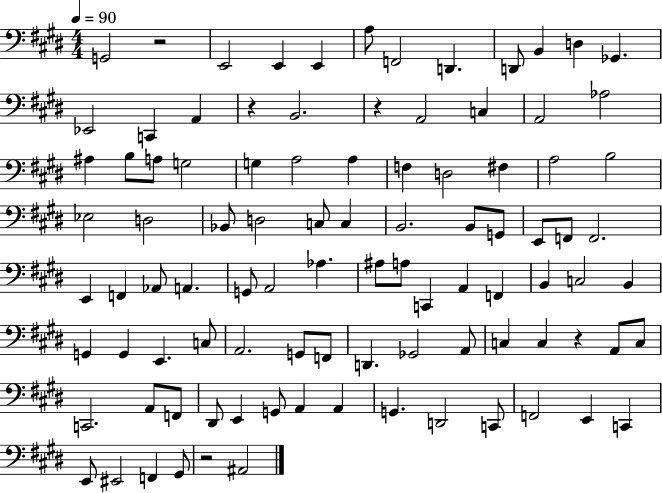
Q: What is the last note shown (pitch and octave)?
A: A#2